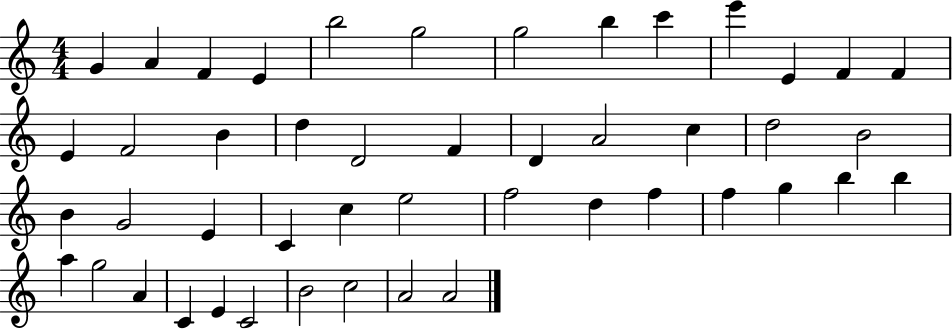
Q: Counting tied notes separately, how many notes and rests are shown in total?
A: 47